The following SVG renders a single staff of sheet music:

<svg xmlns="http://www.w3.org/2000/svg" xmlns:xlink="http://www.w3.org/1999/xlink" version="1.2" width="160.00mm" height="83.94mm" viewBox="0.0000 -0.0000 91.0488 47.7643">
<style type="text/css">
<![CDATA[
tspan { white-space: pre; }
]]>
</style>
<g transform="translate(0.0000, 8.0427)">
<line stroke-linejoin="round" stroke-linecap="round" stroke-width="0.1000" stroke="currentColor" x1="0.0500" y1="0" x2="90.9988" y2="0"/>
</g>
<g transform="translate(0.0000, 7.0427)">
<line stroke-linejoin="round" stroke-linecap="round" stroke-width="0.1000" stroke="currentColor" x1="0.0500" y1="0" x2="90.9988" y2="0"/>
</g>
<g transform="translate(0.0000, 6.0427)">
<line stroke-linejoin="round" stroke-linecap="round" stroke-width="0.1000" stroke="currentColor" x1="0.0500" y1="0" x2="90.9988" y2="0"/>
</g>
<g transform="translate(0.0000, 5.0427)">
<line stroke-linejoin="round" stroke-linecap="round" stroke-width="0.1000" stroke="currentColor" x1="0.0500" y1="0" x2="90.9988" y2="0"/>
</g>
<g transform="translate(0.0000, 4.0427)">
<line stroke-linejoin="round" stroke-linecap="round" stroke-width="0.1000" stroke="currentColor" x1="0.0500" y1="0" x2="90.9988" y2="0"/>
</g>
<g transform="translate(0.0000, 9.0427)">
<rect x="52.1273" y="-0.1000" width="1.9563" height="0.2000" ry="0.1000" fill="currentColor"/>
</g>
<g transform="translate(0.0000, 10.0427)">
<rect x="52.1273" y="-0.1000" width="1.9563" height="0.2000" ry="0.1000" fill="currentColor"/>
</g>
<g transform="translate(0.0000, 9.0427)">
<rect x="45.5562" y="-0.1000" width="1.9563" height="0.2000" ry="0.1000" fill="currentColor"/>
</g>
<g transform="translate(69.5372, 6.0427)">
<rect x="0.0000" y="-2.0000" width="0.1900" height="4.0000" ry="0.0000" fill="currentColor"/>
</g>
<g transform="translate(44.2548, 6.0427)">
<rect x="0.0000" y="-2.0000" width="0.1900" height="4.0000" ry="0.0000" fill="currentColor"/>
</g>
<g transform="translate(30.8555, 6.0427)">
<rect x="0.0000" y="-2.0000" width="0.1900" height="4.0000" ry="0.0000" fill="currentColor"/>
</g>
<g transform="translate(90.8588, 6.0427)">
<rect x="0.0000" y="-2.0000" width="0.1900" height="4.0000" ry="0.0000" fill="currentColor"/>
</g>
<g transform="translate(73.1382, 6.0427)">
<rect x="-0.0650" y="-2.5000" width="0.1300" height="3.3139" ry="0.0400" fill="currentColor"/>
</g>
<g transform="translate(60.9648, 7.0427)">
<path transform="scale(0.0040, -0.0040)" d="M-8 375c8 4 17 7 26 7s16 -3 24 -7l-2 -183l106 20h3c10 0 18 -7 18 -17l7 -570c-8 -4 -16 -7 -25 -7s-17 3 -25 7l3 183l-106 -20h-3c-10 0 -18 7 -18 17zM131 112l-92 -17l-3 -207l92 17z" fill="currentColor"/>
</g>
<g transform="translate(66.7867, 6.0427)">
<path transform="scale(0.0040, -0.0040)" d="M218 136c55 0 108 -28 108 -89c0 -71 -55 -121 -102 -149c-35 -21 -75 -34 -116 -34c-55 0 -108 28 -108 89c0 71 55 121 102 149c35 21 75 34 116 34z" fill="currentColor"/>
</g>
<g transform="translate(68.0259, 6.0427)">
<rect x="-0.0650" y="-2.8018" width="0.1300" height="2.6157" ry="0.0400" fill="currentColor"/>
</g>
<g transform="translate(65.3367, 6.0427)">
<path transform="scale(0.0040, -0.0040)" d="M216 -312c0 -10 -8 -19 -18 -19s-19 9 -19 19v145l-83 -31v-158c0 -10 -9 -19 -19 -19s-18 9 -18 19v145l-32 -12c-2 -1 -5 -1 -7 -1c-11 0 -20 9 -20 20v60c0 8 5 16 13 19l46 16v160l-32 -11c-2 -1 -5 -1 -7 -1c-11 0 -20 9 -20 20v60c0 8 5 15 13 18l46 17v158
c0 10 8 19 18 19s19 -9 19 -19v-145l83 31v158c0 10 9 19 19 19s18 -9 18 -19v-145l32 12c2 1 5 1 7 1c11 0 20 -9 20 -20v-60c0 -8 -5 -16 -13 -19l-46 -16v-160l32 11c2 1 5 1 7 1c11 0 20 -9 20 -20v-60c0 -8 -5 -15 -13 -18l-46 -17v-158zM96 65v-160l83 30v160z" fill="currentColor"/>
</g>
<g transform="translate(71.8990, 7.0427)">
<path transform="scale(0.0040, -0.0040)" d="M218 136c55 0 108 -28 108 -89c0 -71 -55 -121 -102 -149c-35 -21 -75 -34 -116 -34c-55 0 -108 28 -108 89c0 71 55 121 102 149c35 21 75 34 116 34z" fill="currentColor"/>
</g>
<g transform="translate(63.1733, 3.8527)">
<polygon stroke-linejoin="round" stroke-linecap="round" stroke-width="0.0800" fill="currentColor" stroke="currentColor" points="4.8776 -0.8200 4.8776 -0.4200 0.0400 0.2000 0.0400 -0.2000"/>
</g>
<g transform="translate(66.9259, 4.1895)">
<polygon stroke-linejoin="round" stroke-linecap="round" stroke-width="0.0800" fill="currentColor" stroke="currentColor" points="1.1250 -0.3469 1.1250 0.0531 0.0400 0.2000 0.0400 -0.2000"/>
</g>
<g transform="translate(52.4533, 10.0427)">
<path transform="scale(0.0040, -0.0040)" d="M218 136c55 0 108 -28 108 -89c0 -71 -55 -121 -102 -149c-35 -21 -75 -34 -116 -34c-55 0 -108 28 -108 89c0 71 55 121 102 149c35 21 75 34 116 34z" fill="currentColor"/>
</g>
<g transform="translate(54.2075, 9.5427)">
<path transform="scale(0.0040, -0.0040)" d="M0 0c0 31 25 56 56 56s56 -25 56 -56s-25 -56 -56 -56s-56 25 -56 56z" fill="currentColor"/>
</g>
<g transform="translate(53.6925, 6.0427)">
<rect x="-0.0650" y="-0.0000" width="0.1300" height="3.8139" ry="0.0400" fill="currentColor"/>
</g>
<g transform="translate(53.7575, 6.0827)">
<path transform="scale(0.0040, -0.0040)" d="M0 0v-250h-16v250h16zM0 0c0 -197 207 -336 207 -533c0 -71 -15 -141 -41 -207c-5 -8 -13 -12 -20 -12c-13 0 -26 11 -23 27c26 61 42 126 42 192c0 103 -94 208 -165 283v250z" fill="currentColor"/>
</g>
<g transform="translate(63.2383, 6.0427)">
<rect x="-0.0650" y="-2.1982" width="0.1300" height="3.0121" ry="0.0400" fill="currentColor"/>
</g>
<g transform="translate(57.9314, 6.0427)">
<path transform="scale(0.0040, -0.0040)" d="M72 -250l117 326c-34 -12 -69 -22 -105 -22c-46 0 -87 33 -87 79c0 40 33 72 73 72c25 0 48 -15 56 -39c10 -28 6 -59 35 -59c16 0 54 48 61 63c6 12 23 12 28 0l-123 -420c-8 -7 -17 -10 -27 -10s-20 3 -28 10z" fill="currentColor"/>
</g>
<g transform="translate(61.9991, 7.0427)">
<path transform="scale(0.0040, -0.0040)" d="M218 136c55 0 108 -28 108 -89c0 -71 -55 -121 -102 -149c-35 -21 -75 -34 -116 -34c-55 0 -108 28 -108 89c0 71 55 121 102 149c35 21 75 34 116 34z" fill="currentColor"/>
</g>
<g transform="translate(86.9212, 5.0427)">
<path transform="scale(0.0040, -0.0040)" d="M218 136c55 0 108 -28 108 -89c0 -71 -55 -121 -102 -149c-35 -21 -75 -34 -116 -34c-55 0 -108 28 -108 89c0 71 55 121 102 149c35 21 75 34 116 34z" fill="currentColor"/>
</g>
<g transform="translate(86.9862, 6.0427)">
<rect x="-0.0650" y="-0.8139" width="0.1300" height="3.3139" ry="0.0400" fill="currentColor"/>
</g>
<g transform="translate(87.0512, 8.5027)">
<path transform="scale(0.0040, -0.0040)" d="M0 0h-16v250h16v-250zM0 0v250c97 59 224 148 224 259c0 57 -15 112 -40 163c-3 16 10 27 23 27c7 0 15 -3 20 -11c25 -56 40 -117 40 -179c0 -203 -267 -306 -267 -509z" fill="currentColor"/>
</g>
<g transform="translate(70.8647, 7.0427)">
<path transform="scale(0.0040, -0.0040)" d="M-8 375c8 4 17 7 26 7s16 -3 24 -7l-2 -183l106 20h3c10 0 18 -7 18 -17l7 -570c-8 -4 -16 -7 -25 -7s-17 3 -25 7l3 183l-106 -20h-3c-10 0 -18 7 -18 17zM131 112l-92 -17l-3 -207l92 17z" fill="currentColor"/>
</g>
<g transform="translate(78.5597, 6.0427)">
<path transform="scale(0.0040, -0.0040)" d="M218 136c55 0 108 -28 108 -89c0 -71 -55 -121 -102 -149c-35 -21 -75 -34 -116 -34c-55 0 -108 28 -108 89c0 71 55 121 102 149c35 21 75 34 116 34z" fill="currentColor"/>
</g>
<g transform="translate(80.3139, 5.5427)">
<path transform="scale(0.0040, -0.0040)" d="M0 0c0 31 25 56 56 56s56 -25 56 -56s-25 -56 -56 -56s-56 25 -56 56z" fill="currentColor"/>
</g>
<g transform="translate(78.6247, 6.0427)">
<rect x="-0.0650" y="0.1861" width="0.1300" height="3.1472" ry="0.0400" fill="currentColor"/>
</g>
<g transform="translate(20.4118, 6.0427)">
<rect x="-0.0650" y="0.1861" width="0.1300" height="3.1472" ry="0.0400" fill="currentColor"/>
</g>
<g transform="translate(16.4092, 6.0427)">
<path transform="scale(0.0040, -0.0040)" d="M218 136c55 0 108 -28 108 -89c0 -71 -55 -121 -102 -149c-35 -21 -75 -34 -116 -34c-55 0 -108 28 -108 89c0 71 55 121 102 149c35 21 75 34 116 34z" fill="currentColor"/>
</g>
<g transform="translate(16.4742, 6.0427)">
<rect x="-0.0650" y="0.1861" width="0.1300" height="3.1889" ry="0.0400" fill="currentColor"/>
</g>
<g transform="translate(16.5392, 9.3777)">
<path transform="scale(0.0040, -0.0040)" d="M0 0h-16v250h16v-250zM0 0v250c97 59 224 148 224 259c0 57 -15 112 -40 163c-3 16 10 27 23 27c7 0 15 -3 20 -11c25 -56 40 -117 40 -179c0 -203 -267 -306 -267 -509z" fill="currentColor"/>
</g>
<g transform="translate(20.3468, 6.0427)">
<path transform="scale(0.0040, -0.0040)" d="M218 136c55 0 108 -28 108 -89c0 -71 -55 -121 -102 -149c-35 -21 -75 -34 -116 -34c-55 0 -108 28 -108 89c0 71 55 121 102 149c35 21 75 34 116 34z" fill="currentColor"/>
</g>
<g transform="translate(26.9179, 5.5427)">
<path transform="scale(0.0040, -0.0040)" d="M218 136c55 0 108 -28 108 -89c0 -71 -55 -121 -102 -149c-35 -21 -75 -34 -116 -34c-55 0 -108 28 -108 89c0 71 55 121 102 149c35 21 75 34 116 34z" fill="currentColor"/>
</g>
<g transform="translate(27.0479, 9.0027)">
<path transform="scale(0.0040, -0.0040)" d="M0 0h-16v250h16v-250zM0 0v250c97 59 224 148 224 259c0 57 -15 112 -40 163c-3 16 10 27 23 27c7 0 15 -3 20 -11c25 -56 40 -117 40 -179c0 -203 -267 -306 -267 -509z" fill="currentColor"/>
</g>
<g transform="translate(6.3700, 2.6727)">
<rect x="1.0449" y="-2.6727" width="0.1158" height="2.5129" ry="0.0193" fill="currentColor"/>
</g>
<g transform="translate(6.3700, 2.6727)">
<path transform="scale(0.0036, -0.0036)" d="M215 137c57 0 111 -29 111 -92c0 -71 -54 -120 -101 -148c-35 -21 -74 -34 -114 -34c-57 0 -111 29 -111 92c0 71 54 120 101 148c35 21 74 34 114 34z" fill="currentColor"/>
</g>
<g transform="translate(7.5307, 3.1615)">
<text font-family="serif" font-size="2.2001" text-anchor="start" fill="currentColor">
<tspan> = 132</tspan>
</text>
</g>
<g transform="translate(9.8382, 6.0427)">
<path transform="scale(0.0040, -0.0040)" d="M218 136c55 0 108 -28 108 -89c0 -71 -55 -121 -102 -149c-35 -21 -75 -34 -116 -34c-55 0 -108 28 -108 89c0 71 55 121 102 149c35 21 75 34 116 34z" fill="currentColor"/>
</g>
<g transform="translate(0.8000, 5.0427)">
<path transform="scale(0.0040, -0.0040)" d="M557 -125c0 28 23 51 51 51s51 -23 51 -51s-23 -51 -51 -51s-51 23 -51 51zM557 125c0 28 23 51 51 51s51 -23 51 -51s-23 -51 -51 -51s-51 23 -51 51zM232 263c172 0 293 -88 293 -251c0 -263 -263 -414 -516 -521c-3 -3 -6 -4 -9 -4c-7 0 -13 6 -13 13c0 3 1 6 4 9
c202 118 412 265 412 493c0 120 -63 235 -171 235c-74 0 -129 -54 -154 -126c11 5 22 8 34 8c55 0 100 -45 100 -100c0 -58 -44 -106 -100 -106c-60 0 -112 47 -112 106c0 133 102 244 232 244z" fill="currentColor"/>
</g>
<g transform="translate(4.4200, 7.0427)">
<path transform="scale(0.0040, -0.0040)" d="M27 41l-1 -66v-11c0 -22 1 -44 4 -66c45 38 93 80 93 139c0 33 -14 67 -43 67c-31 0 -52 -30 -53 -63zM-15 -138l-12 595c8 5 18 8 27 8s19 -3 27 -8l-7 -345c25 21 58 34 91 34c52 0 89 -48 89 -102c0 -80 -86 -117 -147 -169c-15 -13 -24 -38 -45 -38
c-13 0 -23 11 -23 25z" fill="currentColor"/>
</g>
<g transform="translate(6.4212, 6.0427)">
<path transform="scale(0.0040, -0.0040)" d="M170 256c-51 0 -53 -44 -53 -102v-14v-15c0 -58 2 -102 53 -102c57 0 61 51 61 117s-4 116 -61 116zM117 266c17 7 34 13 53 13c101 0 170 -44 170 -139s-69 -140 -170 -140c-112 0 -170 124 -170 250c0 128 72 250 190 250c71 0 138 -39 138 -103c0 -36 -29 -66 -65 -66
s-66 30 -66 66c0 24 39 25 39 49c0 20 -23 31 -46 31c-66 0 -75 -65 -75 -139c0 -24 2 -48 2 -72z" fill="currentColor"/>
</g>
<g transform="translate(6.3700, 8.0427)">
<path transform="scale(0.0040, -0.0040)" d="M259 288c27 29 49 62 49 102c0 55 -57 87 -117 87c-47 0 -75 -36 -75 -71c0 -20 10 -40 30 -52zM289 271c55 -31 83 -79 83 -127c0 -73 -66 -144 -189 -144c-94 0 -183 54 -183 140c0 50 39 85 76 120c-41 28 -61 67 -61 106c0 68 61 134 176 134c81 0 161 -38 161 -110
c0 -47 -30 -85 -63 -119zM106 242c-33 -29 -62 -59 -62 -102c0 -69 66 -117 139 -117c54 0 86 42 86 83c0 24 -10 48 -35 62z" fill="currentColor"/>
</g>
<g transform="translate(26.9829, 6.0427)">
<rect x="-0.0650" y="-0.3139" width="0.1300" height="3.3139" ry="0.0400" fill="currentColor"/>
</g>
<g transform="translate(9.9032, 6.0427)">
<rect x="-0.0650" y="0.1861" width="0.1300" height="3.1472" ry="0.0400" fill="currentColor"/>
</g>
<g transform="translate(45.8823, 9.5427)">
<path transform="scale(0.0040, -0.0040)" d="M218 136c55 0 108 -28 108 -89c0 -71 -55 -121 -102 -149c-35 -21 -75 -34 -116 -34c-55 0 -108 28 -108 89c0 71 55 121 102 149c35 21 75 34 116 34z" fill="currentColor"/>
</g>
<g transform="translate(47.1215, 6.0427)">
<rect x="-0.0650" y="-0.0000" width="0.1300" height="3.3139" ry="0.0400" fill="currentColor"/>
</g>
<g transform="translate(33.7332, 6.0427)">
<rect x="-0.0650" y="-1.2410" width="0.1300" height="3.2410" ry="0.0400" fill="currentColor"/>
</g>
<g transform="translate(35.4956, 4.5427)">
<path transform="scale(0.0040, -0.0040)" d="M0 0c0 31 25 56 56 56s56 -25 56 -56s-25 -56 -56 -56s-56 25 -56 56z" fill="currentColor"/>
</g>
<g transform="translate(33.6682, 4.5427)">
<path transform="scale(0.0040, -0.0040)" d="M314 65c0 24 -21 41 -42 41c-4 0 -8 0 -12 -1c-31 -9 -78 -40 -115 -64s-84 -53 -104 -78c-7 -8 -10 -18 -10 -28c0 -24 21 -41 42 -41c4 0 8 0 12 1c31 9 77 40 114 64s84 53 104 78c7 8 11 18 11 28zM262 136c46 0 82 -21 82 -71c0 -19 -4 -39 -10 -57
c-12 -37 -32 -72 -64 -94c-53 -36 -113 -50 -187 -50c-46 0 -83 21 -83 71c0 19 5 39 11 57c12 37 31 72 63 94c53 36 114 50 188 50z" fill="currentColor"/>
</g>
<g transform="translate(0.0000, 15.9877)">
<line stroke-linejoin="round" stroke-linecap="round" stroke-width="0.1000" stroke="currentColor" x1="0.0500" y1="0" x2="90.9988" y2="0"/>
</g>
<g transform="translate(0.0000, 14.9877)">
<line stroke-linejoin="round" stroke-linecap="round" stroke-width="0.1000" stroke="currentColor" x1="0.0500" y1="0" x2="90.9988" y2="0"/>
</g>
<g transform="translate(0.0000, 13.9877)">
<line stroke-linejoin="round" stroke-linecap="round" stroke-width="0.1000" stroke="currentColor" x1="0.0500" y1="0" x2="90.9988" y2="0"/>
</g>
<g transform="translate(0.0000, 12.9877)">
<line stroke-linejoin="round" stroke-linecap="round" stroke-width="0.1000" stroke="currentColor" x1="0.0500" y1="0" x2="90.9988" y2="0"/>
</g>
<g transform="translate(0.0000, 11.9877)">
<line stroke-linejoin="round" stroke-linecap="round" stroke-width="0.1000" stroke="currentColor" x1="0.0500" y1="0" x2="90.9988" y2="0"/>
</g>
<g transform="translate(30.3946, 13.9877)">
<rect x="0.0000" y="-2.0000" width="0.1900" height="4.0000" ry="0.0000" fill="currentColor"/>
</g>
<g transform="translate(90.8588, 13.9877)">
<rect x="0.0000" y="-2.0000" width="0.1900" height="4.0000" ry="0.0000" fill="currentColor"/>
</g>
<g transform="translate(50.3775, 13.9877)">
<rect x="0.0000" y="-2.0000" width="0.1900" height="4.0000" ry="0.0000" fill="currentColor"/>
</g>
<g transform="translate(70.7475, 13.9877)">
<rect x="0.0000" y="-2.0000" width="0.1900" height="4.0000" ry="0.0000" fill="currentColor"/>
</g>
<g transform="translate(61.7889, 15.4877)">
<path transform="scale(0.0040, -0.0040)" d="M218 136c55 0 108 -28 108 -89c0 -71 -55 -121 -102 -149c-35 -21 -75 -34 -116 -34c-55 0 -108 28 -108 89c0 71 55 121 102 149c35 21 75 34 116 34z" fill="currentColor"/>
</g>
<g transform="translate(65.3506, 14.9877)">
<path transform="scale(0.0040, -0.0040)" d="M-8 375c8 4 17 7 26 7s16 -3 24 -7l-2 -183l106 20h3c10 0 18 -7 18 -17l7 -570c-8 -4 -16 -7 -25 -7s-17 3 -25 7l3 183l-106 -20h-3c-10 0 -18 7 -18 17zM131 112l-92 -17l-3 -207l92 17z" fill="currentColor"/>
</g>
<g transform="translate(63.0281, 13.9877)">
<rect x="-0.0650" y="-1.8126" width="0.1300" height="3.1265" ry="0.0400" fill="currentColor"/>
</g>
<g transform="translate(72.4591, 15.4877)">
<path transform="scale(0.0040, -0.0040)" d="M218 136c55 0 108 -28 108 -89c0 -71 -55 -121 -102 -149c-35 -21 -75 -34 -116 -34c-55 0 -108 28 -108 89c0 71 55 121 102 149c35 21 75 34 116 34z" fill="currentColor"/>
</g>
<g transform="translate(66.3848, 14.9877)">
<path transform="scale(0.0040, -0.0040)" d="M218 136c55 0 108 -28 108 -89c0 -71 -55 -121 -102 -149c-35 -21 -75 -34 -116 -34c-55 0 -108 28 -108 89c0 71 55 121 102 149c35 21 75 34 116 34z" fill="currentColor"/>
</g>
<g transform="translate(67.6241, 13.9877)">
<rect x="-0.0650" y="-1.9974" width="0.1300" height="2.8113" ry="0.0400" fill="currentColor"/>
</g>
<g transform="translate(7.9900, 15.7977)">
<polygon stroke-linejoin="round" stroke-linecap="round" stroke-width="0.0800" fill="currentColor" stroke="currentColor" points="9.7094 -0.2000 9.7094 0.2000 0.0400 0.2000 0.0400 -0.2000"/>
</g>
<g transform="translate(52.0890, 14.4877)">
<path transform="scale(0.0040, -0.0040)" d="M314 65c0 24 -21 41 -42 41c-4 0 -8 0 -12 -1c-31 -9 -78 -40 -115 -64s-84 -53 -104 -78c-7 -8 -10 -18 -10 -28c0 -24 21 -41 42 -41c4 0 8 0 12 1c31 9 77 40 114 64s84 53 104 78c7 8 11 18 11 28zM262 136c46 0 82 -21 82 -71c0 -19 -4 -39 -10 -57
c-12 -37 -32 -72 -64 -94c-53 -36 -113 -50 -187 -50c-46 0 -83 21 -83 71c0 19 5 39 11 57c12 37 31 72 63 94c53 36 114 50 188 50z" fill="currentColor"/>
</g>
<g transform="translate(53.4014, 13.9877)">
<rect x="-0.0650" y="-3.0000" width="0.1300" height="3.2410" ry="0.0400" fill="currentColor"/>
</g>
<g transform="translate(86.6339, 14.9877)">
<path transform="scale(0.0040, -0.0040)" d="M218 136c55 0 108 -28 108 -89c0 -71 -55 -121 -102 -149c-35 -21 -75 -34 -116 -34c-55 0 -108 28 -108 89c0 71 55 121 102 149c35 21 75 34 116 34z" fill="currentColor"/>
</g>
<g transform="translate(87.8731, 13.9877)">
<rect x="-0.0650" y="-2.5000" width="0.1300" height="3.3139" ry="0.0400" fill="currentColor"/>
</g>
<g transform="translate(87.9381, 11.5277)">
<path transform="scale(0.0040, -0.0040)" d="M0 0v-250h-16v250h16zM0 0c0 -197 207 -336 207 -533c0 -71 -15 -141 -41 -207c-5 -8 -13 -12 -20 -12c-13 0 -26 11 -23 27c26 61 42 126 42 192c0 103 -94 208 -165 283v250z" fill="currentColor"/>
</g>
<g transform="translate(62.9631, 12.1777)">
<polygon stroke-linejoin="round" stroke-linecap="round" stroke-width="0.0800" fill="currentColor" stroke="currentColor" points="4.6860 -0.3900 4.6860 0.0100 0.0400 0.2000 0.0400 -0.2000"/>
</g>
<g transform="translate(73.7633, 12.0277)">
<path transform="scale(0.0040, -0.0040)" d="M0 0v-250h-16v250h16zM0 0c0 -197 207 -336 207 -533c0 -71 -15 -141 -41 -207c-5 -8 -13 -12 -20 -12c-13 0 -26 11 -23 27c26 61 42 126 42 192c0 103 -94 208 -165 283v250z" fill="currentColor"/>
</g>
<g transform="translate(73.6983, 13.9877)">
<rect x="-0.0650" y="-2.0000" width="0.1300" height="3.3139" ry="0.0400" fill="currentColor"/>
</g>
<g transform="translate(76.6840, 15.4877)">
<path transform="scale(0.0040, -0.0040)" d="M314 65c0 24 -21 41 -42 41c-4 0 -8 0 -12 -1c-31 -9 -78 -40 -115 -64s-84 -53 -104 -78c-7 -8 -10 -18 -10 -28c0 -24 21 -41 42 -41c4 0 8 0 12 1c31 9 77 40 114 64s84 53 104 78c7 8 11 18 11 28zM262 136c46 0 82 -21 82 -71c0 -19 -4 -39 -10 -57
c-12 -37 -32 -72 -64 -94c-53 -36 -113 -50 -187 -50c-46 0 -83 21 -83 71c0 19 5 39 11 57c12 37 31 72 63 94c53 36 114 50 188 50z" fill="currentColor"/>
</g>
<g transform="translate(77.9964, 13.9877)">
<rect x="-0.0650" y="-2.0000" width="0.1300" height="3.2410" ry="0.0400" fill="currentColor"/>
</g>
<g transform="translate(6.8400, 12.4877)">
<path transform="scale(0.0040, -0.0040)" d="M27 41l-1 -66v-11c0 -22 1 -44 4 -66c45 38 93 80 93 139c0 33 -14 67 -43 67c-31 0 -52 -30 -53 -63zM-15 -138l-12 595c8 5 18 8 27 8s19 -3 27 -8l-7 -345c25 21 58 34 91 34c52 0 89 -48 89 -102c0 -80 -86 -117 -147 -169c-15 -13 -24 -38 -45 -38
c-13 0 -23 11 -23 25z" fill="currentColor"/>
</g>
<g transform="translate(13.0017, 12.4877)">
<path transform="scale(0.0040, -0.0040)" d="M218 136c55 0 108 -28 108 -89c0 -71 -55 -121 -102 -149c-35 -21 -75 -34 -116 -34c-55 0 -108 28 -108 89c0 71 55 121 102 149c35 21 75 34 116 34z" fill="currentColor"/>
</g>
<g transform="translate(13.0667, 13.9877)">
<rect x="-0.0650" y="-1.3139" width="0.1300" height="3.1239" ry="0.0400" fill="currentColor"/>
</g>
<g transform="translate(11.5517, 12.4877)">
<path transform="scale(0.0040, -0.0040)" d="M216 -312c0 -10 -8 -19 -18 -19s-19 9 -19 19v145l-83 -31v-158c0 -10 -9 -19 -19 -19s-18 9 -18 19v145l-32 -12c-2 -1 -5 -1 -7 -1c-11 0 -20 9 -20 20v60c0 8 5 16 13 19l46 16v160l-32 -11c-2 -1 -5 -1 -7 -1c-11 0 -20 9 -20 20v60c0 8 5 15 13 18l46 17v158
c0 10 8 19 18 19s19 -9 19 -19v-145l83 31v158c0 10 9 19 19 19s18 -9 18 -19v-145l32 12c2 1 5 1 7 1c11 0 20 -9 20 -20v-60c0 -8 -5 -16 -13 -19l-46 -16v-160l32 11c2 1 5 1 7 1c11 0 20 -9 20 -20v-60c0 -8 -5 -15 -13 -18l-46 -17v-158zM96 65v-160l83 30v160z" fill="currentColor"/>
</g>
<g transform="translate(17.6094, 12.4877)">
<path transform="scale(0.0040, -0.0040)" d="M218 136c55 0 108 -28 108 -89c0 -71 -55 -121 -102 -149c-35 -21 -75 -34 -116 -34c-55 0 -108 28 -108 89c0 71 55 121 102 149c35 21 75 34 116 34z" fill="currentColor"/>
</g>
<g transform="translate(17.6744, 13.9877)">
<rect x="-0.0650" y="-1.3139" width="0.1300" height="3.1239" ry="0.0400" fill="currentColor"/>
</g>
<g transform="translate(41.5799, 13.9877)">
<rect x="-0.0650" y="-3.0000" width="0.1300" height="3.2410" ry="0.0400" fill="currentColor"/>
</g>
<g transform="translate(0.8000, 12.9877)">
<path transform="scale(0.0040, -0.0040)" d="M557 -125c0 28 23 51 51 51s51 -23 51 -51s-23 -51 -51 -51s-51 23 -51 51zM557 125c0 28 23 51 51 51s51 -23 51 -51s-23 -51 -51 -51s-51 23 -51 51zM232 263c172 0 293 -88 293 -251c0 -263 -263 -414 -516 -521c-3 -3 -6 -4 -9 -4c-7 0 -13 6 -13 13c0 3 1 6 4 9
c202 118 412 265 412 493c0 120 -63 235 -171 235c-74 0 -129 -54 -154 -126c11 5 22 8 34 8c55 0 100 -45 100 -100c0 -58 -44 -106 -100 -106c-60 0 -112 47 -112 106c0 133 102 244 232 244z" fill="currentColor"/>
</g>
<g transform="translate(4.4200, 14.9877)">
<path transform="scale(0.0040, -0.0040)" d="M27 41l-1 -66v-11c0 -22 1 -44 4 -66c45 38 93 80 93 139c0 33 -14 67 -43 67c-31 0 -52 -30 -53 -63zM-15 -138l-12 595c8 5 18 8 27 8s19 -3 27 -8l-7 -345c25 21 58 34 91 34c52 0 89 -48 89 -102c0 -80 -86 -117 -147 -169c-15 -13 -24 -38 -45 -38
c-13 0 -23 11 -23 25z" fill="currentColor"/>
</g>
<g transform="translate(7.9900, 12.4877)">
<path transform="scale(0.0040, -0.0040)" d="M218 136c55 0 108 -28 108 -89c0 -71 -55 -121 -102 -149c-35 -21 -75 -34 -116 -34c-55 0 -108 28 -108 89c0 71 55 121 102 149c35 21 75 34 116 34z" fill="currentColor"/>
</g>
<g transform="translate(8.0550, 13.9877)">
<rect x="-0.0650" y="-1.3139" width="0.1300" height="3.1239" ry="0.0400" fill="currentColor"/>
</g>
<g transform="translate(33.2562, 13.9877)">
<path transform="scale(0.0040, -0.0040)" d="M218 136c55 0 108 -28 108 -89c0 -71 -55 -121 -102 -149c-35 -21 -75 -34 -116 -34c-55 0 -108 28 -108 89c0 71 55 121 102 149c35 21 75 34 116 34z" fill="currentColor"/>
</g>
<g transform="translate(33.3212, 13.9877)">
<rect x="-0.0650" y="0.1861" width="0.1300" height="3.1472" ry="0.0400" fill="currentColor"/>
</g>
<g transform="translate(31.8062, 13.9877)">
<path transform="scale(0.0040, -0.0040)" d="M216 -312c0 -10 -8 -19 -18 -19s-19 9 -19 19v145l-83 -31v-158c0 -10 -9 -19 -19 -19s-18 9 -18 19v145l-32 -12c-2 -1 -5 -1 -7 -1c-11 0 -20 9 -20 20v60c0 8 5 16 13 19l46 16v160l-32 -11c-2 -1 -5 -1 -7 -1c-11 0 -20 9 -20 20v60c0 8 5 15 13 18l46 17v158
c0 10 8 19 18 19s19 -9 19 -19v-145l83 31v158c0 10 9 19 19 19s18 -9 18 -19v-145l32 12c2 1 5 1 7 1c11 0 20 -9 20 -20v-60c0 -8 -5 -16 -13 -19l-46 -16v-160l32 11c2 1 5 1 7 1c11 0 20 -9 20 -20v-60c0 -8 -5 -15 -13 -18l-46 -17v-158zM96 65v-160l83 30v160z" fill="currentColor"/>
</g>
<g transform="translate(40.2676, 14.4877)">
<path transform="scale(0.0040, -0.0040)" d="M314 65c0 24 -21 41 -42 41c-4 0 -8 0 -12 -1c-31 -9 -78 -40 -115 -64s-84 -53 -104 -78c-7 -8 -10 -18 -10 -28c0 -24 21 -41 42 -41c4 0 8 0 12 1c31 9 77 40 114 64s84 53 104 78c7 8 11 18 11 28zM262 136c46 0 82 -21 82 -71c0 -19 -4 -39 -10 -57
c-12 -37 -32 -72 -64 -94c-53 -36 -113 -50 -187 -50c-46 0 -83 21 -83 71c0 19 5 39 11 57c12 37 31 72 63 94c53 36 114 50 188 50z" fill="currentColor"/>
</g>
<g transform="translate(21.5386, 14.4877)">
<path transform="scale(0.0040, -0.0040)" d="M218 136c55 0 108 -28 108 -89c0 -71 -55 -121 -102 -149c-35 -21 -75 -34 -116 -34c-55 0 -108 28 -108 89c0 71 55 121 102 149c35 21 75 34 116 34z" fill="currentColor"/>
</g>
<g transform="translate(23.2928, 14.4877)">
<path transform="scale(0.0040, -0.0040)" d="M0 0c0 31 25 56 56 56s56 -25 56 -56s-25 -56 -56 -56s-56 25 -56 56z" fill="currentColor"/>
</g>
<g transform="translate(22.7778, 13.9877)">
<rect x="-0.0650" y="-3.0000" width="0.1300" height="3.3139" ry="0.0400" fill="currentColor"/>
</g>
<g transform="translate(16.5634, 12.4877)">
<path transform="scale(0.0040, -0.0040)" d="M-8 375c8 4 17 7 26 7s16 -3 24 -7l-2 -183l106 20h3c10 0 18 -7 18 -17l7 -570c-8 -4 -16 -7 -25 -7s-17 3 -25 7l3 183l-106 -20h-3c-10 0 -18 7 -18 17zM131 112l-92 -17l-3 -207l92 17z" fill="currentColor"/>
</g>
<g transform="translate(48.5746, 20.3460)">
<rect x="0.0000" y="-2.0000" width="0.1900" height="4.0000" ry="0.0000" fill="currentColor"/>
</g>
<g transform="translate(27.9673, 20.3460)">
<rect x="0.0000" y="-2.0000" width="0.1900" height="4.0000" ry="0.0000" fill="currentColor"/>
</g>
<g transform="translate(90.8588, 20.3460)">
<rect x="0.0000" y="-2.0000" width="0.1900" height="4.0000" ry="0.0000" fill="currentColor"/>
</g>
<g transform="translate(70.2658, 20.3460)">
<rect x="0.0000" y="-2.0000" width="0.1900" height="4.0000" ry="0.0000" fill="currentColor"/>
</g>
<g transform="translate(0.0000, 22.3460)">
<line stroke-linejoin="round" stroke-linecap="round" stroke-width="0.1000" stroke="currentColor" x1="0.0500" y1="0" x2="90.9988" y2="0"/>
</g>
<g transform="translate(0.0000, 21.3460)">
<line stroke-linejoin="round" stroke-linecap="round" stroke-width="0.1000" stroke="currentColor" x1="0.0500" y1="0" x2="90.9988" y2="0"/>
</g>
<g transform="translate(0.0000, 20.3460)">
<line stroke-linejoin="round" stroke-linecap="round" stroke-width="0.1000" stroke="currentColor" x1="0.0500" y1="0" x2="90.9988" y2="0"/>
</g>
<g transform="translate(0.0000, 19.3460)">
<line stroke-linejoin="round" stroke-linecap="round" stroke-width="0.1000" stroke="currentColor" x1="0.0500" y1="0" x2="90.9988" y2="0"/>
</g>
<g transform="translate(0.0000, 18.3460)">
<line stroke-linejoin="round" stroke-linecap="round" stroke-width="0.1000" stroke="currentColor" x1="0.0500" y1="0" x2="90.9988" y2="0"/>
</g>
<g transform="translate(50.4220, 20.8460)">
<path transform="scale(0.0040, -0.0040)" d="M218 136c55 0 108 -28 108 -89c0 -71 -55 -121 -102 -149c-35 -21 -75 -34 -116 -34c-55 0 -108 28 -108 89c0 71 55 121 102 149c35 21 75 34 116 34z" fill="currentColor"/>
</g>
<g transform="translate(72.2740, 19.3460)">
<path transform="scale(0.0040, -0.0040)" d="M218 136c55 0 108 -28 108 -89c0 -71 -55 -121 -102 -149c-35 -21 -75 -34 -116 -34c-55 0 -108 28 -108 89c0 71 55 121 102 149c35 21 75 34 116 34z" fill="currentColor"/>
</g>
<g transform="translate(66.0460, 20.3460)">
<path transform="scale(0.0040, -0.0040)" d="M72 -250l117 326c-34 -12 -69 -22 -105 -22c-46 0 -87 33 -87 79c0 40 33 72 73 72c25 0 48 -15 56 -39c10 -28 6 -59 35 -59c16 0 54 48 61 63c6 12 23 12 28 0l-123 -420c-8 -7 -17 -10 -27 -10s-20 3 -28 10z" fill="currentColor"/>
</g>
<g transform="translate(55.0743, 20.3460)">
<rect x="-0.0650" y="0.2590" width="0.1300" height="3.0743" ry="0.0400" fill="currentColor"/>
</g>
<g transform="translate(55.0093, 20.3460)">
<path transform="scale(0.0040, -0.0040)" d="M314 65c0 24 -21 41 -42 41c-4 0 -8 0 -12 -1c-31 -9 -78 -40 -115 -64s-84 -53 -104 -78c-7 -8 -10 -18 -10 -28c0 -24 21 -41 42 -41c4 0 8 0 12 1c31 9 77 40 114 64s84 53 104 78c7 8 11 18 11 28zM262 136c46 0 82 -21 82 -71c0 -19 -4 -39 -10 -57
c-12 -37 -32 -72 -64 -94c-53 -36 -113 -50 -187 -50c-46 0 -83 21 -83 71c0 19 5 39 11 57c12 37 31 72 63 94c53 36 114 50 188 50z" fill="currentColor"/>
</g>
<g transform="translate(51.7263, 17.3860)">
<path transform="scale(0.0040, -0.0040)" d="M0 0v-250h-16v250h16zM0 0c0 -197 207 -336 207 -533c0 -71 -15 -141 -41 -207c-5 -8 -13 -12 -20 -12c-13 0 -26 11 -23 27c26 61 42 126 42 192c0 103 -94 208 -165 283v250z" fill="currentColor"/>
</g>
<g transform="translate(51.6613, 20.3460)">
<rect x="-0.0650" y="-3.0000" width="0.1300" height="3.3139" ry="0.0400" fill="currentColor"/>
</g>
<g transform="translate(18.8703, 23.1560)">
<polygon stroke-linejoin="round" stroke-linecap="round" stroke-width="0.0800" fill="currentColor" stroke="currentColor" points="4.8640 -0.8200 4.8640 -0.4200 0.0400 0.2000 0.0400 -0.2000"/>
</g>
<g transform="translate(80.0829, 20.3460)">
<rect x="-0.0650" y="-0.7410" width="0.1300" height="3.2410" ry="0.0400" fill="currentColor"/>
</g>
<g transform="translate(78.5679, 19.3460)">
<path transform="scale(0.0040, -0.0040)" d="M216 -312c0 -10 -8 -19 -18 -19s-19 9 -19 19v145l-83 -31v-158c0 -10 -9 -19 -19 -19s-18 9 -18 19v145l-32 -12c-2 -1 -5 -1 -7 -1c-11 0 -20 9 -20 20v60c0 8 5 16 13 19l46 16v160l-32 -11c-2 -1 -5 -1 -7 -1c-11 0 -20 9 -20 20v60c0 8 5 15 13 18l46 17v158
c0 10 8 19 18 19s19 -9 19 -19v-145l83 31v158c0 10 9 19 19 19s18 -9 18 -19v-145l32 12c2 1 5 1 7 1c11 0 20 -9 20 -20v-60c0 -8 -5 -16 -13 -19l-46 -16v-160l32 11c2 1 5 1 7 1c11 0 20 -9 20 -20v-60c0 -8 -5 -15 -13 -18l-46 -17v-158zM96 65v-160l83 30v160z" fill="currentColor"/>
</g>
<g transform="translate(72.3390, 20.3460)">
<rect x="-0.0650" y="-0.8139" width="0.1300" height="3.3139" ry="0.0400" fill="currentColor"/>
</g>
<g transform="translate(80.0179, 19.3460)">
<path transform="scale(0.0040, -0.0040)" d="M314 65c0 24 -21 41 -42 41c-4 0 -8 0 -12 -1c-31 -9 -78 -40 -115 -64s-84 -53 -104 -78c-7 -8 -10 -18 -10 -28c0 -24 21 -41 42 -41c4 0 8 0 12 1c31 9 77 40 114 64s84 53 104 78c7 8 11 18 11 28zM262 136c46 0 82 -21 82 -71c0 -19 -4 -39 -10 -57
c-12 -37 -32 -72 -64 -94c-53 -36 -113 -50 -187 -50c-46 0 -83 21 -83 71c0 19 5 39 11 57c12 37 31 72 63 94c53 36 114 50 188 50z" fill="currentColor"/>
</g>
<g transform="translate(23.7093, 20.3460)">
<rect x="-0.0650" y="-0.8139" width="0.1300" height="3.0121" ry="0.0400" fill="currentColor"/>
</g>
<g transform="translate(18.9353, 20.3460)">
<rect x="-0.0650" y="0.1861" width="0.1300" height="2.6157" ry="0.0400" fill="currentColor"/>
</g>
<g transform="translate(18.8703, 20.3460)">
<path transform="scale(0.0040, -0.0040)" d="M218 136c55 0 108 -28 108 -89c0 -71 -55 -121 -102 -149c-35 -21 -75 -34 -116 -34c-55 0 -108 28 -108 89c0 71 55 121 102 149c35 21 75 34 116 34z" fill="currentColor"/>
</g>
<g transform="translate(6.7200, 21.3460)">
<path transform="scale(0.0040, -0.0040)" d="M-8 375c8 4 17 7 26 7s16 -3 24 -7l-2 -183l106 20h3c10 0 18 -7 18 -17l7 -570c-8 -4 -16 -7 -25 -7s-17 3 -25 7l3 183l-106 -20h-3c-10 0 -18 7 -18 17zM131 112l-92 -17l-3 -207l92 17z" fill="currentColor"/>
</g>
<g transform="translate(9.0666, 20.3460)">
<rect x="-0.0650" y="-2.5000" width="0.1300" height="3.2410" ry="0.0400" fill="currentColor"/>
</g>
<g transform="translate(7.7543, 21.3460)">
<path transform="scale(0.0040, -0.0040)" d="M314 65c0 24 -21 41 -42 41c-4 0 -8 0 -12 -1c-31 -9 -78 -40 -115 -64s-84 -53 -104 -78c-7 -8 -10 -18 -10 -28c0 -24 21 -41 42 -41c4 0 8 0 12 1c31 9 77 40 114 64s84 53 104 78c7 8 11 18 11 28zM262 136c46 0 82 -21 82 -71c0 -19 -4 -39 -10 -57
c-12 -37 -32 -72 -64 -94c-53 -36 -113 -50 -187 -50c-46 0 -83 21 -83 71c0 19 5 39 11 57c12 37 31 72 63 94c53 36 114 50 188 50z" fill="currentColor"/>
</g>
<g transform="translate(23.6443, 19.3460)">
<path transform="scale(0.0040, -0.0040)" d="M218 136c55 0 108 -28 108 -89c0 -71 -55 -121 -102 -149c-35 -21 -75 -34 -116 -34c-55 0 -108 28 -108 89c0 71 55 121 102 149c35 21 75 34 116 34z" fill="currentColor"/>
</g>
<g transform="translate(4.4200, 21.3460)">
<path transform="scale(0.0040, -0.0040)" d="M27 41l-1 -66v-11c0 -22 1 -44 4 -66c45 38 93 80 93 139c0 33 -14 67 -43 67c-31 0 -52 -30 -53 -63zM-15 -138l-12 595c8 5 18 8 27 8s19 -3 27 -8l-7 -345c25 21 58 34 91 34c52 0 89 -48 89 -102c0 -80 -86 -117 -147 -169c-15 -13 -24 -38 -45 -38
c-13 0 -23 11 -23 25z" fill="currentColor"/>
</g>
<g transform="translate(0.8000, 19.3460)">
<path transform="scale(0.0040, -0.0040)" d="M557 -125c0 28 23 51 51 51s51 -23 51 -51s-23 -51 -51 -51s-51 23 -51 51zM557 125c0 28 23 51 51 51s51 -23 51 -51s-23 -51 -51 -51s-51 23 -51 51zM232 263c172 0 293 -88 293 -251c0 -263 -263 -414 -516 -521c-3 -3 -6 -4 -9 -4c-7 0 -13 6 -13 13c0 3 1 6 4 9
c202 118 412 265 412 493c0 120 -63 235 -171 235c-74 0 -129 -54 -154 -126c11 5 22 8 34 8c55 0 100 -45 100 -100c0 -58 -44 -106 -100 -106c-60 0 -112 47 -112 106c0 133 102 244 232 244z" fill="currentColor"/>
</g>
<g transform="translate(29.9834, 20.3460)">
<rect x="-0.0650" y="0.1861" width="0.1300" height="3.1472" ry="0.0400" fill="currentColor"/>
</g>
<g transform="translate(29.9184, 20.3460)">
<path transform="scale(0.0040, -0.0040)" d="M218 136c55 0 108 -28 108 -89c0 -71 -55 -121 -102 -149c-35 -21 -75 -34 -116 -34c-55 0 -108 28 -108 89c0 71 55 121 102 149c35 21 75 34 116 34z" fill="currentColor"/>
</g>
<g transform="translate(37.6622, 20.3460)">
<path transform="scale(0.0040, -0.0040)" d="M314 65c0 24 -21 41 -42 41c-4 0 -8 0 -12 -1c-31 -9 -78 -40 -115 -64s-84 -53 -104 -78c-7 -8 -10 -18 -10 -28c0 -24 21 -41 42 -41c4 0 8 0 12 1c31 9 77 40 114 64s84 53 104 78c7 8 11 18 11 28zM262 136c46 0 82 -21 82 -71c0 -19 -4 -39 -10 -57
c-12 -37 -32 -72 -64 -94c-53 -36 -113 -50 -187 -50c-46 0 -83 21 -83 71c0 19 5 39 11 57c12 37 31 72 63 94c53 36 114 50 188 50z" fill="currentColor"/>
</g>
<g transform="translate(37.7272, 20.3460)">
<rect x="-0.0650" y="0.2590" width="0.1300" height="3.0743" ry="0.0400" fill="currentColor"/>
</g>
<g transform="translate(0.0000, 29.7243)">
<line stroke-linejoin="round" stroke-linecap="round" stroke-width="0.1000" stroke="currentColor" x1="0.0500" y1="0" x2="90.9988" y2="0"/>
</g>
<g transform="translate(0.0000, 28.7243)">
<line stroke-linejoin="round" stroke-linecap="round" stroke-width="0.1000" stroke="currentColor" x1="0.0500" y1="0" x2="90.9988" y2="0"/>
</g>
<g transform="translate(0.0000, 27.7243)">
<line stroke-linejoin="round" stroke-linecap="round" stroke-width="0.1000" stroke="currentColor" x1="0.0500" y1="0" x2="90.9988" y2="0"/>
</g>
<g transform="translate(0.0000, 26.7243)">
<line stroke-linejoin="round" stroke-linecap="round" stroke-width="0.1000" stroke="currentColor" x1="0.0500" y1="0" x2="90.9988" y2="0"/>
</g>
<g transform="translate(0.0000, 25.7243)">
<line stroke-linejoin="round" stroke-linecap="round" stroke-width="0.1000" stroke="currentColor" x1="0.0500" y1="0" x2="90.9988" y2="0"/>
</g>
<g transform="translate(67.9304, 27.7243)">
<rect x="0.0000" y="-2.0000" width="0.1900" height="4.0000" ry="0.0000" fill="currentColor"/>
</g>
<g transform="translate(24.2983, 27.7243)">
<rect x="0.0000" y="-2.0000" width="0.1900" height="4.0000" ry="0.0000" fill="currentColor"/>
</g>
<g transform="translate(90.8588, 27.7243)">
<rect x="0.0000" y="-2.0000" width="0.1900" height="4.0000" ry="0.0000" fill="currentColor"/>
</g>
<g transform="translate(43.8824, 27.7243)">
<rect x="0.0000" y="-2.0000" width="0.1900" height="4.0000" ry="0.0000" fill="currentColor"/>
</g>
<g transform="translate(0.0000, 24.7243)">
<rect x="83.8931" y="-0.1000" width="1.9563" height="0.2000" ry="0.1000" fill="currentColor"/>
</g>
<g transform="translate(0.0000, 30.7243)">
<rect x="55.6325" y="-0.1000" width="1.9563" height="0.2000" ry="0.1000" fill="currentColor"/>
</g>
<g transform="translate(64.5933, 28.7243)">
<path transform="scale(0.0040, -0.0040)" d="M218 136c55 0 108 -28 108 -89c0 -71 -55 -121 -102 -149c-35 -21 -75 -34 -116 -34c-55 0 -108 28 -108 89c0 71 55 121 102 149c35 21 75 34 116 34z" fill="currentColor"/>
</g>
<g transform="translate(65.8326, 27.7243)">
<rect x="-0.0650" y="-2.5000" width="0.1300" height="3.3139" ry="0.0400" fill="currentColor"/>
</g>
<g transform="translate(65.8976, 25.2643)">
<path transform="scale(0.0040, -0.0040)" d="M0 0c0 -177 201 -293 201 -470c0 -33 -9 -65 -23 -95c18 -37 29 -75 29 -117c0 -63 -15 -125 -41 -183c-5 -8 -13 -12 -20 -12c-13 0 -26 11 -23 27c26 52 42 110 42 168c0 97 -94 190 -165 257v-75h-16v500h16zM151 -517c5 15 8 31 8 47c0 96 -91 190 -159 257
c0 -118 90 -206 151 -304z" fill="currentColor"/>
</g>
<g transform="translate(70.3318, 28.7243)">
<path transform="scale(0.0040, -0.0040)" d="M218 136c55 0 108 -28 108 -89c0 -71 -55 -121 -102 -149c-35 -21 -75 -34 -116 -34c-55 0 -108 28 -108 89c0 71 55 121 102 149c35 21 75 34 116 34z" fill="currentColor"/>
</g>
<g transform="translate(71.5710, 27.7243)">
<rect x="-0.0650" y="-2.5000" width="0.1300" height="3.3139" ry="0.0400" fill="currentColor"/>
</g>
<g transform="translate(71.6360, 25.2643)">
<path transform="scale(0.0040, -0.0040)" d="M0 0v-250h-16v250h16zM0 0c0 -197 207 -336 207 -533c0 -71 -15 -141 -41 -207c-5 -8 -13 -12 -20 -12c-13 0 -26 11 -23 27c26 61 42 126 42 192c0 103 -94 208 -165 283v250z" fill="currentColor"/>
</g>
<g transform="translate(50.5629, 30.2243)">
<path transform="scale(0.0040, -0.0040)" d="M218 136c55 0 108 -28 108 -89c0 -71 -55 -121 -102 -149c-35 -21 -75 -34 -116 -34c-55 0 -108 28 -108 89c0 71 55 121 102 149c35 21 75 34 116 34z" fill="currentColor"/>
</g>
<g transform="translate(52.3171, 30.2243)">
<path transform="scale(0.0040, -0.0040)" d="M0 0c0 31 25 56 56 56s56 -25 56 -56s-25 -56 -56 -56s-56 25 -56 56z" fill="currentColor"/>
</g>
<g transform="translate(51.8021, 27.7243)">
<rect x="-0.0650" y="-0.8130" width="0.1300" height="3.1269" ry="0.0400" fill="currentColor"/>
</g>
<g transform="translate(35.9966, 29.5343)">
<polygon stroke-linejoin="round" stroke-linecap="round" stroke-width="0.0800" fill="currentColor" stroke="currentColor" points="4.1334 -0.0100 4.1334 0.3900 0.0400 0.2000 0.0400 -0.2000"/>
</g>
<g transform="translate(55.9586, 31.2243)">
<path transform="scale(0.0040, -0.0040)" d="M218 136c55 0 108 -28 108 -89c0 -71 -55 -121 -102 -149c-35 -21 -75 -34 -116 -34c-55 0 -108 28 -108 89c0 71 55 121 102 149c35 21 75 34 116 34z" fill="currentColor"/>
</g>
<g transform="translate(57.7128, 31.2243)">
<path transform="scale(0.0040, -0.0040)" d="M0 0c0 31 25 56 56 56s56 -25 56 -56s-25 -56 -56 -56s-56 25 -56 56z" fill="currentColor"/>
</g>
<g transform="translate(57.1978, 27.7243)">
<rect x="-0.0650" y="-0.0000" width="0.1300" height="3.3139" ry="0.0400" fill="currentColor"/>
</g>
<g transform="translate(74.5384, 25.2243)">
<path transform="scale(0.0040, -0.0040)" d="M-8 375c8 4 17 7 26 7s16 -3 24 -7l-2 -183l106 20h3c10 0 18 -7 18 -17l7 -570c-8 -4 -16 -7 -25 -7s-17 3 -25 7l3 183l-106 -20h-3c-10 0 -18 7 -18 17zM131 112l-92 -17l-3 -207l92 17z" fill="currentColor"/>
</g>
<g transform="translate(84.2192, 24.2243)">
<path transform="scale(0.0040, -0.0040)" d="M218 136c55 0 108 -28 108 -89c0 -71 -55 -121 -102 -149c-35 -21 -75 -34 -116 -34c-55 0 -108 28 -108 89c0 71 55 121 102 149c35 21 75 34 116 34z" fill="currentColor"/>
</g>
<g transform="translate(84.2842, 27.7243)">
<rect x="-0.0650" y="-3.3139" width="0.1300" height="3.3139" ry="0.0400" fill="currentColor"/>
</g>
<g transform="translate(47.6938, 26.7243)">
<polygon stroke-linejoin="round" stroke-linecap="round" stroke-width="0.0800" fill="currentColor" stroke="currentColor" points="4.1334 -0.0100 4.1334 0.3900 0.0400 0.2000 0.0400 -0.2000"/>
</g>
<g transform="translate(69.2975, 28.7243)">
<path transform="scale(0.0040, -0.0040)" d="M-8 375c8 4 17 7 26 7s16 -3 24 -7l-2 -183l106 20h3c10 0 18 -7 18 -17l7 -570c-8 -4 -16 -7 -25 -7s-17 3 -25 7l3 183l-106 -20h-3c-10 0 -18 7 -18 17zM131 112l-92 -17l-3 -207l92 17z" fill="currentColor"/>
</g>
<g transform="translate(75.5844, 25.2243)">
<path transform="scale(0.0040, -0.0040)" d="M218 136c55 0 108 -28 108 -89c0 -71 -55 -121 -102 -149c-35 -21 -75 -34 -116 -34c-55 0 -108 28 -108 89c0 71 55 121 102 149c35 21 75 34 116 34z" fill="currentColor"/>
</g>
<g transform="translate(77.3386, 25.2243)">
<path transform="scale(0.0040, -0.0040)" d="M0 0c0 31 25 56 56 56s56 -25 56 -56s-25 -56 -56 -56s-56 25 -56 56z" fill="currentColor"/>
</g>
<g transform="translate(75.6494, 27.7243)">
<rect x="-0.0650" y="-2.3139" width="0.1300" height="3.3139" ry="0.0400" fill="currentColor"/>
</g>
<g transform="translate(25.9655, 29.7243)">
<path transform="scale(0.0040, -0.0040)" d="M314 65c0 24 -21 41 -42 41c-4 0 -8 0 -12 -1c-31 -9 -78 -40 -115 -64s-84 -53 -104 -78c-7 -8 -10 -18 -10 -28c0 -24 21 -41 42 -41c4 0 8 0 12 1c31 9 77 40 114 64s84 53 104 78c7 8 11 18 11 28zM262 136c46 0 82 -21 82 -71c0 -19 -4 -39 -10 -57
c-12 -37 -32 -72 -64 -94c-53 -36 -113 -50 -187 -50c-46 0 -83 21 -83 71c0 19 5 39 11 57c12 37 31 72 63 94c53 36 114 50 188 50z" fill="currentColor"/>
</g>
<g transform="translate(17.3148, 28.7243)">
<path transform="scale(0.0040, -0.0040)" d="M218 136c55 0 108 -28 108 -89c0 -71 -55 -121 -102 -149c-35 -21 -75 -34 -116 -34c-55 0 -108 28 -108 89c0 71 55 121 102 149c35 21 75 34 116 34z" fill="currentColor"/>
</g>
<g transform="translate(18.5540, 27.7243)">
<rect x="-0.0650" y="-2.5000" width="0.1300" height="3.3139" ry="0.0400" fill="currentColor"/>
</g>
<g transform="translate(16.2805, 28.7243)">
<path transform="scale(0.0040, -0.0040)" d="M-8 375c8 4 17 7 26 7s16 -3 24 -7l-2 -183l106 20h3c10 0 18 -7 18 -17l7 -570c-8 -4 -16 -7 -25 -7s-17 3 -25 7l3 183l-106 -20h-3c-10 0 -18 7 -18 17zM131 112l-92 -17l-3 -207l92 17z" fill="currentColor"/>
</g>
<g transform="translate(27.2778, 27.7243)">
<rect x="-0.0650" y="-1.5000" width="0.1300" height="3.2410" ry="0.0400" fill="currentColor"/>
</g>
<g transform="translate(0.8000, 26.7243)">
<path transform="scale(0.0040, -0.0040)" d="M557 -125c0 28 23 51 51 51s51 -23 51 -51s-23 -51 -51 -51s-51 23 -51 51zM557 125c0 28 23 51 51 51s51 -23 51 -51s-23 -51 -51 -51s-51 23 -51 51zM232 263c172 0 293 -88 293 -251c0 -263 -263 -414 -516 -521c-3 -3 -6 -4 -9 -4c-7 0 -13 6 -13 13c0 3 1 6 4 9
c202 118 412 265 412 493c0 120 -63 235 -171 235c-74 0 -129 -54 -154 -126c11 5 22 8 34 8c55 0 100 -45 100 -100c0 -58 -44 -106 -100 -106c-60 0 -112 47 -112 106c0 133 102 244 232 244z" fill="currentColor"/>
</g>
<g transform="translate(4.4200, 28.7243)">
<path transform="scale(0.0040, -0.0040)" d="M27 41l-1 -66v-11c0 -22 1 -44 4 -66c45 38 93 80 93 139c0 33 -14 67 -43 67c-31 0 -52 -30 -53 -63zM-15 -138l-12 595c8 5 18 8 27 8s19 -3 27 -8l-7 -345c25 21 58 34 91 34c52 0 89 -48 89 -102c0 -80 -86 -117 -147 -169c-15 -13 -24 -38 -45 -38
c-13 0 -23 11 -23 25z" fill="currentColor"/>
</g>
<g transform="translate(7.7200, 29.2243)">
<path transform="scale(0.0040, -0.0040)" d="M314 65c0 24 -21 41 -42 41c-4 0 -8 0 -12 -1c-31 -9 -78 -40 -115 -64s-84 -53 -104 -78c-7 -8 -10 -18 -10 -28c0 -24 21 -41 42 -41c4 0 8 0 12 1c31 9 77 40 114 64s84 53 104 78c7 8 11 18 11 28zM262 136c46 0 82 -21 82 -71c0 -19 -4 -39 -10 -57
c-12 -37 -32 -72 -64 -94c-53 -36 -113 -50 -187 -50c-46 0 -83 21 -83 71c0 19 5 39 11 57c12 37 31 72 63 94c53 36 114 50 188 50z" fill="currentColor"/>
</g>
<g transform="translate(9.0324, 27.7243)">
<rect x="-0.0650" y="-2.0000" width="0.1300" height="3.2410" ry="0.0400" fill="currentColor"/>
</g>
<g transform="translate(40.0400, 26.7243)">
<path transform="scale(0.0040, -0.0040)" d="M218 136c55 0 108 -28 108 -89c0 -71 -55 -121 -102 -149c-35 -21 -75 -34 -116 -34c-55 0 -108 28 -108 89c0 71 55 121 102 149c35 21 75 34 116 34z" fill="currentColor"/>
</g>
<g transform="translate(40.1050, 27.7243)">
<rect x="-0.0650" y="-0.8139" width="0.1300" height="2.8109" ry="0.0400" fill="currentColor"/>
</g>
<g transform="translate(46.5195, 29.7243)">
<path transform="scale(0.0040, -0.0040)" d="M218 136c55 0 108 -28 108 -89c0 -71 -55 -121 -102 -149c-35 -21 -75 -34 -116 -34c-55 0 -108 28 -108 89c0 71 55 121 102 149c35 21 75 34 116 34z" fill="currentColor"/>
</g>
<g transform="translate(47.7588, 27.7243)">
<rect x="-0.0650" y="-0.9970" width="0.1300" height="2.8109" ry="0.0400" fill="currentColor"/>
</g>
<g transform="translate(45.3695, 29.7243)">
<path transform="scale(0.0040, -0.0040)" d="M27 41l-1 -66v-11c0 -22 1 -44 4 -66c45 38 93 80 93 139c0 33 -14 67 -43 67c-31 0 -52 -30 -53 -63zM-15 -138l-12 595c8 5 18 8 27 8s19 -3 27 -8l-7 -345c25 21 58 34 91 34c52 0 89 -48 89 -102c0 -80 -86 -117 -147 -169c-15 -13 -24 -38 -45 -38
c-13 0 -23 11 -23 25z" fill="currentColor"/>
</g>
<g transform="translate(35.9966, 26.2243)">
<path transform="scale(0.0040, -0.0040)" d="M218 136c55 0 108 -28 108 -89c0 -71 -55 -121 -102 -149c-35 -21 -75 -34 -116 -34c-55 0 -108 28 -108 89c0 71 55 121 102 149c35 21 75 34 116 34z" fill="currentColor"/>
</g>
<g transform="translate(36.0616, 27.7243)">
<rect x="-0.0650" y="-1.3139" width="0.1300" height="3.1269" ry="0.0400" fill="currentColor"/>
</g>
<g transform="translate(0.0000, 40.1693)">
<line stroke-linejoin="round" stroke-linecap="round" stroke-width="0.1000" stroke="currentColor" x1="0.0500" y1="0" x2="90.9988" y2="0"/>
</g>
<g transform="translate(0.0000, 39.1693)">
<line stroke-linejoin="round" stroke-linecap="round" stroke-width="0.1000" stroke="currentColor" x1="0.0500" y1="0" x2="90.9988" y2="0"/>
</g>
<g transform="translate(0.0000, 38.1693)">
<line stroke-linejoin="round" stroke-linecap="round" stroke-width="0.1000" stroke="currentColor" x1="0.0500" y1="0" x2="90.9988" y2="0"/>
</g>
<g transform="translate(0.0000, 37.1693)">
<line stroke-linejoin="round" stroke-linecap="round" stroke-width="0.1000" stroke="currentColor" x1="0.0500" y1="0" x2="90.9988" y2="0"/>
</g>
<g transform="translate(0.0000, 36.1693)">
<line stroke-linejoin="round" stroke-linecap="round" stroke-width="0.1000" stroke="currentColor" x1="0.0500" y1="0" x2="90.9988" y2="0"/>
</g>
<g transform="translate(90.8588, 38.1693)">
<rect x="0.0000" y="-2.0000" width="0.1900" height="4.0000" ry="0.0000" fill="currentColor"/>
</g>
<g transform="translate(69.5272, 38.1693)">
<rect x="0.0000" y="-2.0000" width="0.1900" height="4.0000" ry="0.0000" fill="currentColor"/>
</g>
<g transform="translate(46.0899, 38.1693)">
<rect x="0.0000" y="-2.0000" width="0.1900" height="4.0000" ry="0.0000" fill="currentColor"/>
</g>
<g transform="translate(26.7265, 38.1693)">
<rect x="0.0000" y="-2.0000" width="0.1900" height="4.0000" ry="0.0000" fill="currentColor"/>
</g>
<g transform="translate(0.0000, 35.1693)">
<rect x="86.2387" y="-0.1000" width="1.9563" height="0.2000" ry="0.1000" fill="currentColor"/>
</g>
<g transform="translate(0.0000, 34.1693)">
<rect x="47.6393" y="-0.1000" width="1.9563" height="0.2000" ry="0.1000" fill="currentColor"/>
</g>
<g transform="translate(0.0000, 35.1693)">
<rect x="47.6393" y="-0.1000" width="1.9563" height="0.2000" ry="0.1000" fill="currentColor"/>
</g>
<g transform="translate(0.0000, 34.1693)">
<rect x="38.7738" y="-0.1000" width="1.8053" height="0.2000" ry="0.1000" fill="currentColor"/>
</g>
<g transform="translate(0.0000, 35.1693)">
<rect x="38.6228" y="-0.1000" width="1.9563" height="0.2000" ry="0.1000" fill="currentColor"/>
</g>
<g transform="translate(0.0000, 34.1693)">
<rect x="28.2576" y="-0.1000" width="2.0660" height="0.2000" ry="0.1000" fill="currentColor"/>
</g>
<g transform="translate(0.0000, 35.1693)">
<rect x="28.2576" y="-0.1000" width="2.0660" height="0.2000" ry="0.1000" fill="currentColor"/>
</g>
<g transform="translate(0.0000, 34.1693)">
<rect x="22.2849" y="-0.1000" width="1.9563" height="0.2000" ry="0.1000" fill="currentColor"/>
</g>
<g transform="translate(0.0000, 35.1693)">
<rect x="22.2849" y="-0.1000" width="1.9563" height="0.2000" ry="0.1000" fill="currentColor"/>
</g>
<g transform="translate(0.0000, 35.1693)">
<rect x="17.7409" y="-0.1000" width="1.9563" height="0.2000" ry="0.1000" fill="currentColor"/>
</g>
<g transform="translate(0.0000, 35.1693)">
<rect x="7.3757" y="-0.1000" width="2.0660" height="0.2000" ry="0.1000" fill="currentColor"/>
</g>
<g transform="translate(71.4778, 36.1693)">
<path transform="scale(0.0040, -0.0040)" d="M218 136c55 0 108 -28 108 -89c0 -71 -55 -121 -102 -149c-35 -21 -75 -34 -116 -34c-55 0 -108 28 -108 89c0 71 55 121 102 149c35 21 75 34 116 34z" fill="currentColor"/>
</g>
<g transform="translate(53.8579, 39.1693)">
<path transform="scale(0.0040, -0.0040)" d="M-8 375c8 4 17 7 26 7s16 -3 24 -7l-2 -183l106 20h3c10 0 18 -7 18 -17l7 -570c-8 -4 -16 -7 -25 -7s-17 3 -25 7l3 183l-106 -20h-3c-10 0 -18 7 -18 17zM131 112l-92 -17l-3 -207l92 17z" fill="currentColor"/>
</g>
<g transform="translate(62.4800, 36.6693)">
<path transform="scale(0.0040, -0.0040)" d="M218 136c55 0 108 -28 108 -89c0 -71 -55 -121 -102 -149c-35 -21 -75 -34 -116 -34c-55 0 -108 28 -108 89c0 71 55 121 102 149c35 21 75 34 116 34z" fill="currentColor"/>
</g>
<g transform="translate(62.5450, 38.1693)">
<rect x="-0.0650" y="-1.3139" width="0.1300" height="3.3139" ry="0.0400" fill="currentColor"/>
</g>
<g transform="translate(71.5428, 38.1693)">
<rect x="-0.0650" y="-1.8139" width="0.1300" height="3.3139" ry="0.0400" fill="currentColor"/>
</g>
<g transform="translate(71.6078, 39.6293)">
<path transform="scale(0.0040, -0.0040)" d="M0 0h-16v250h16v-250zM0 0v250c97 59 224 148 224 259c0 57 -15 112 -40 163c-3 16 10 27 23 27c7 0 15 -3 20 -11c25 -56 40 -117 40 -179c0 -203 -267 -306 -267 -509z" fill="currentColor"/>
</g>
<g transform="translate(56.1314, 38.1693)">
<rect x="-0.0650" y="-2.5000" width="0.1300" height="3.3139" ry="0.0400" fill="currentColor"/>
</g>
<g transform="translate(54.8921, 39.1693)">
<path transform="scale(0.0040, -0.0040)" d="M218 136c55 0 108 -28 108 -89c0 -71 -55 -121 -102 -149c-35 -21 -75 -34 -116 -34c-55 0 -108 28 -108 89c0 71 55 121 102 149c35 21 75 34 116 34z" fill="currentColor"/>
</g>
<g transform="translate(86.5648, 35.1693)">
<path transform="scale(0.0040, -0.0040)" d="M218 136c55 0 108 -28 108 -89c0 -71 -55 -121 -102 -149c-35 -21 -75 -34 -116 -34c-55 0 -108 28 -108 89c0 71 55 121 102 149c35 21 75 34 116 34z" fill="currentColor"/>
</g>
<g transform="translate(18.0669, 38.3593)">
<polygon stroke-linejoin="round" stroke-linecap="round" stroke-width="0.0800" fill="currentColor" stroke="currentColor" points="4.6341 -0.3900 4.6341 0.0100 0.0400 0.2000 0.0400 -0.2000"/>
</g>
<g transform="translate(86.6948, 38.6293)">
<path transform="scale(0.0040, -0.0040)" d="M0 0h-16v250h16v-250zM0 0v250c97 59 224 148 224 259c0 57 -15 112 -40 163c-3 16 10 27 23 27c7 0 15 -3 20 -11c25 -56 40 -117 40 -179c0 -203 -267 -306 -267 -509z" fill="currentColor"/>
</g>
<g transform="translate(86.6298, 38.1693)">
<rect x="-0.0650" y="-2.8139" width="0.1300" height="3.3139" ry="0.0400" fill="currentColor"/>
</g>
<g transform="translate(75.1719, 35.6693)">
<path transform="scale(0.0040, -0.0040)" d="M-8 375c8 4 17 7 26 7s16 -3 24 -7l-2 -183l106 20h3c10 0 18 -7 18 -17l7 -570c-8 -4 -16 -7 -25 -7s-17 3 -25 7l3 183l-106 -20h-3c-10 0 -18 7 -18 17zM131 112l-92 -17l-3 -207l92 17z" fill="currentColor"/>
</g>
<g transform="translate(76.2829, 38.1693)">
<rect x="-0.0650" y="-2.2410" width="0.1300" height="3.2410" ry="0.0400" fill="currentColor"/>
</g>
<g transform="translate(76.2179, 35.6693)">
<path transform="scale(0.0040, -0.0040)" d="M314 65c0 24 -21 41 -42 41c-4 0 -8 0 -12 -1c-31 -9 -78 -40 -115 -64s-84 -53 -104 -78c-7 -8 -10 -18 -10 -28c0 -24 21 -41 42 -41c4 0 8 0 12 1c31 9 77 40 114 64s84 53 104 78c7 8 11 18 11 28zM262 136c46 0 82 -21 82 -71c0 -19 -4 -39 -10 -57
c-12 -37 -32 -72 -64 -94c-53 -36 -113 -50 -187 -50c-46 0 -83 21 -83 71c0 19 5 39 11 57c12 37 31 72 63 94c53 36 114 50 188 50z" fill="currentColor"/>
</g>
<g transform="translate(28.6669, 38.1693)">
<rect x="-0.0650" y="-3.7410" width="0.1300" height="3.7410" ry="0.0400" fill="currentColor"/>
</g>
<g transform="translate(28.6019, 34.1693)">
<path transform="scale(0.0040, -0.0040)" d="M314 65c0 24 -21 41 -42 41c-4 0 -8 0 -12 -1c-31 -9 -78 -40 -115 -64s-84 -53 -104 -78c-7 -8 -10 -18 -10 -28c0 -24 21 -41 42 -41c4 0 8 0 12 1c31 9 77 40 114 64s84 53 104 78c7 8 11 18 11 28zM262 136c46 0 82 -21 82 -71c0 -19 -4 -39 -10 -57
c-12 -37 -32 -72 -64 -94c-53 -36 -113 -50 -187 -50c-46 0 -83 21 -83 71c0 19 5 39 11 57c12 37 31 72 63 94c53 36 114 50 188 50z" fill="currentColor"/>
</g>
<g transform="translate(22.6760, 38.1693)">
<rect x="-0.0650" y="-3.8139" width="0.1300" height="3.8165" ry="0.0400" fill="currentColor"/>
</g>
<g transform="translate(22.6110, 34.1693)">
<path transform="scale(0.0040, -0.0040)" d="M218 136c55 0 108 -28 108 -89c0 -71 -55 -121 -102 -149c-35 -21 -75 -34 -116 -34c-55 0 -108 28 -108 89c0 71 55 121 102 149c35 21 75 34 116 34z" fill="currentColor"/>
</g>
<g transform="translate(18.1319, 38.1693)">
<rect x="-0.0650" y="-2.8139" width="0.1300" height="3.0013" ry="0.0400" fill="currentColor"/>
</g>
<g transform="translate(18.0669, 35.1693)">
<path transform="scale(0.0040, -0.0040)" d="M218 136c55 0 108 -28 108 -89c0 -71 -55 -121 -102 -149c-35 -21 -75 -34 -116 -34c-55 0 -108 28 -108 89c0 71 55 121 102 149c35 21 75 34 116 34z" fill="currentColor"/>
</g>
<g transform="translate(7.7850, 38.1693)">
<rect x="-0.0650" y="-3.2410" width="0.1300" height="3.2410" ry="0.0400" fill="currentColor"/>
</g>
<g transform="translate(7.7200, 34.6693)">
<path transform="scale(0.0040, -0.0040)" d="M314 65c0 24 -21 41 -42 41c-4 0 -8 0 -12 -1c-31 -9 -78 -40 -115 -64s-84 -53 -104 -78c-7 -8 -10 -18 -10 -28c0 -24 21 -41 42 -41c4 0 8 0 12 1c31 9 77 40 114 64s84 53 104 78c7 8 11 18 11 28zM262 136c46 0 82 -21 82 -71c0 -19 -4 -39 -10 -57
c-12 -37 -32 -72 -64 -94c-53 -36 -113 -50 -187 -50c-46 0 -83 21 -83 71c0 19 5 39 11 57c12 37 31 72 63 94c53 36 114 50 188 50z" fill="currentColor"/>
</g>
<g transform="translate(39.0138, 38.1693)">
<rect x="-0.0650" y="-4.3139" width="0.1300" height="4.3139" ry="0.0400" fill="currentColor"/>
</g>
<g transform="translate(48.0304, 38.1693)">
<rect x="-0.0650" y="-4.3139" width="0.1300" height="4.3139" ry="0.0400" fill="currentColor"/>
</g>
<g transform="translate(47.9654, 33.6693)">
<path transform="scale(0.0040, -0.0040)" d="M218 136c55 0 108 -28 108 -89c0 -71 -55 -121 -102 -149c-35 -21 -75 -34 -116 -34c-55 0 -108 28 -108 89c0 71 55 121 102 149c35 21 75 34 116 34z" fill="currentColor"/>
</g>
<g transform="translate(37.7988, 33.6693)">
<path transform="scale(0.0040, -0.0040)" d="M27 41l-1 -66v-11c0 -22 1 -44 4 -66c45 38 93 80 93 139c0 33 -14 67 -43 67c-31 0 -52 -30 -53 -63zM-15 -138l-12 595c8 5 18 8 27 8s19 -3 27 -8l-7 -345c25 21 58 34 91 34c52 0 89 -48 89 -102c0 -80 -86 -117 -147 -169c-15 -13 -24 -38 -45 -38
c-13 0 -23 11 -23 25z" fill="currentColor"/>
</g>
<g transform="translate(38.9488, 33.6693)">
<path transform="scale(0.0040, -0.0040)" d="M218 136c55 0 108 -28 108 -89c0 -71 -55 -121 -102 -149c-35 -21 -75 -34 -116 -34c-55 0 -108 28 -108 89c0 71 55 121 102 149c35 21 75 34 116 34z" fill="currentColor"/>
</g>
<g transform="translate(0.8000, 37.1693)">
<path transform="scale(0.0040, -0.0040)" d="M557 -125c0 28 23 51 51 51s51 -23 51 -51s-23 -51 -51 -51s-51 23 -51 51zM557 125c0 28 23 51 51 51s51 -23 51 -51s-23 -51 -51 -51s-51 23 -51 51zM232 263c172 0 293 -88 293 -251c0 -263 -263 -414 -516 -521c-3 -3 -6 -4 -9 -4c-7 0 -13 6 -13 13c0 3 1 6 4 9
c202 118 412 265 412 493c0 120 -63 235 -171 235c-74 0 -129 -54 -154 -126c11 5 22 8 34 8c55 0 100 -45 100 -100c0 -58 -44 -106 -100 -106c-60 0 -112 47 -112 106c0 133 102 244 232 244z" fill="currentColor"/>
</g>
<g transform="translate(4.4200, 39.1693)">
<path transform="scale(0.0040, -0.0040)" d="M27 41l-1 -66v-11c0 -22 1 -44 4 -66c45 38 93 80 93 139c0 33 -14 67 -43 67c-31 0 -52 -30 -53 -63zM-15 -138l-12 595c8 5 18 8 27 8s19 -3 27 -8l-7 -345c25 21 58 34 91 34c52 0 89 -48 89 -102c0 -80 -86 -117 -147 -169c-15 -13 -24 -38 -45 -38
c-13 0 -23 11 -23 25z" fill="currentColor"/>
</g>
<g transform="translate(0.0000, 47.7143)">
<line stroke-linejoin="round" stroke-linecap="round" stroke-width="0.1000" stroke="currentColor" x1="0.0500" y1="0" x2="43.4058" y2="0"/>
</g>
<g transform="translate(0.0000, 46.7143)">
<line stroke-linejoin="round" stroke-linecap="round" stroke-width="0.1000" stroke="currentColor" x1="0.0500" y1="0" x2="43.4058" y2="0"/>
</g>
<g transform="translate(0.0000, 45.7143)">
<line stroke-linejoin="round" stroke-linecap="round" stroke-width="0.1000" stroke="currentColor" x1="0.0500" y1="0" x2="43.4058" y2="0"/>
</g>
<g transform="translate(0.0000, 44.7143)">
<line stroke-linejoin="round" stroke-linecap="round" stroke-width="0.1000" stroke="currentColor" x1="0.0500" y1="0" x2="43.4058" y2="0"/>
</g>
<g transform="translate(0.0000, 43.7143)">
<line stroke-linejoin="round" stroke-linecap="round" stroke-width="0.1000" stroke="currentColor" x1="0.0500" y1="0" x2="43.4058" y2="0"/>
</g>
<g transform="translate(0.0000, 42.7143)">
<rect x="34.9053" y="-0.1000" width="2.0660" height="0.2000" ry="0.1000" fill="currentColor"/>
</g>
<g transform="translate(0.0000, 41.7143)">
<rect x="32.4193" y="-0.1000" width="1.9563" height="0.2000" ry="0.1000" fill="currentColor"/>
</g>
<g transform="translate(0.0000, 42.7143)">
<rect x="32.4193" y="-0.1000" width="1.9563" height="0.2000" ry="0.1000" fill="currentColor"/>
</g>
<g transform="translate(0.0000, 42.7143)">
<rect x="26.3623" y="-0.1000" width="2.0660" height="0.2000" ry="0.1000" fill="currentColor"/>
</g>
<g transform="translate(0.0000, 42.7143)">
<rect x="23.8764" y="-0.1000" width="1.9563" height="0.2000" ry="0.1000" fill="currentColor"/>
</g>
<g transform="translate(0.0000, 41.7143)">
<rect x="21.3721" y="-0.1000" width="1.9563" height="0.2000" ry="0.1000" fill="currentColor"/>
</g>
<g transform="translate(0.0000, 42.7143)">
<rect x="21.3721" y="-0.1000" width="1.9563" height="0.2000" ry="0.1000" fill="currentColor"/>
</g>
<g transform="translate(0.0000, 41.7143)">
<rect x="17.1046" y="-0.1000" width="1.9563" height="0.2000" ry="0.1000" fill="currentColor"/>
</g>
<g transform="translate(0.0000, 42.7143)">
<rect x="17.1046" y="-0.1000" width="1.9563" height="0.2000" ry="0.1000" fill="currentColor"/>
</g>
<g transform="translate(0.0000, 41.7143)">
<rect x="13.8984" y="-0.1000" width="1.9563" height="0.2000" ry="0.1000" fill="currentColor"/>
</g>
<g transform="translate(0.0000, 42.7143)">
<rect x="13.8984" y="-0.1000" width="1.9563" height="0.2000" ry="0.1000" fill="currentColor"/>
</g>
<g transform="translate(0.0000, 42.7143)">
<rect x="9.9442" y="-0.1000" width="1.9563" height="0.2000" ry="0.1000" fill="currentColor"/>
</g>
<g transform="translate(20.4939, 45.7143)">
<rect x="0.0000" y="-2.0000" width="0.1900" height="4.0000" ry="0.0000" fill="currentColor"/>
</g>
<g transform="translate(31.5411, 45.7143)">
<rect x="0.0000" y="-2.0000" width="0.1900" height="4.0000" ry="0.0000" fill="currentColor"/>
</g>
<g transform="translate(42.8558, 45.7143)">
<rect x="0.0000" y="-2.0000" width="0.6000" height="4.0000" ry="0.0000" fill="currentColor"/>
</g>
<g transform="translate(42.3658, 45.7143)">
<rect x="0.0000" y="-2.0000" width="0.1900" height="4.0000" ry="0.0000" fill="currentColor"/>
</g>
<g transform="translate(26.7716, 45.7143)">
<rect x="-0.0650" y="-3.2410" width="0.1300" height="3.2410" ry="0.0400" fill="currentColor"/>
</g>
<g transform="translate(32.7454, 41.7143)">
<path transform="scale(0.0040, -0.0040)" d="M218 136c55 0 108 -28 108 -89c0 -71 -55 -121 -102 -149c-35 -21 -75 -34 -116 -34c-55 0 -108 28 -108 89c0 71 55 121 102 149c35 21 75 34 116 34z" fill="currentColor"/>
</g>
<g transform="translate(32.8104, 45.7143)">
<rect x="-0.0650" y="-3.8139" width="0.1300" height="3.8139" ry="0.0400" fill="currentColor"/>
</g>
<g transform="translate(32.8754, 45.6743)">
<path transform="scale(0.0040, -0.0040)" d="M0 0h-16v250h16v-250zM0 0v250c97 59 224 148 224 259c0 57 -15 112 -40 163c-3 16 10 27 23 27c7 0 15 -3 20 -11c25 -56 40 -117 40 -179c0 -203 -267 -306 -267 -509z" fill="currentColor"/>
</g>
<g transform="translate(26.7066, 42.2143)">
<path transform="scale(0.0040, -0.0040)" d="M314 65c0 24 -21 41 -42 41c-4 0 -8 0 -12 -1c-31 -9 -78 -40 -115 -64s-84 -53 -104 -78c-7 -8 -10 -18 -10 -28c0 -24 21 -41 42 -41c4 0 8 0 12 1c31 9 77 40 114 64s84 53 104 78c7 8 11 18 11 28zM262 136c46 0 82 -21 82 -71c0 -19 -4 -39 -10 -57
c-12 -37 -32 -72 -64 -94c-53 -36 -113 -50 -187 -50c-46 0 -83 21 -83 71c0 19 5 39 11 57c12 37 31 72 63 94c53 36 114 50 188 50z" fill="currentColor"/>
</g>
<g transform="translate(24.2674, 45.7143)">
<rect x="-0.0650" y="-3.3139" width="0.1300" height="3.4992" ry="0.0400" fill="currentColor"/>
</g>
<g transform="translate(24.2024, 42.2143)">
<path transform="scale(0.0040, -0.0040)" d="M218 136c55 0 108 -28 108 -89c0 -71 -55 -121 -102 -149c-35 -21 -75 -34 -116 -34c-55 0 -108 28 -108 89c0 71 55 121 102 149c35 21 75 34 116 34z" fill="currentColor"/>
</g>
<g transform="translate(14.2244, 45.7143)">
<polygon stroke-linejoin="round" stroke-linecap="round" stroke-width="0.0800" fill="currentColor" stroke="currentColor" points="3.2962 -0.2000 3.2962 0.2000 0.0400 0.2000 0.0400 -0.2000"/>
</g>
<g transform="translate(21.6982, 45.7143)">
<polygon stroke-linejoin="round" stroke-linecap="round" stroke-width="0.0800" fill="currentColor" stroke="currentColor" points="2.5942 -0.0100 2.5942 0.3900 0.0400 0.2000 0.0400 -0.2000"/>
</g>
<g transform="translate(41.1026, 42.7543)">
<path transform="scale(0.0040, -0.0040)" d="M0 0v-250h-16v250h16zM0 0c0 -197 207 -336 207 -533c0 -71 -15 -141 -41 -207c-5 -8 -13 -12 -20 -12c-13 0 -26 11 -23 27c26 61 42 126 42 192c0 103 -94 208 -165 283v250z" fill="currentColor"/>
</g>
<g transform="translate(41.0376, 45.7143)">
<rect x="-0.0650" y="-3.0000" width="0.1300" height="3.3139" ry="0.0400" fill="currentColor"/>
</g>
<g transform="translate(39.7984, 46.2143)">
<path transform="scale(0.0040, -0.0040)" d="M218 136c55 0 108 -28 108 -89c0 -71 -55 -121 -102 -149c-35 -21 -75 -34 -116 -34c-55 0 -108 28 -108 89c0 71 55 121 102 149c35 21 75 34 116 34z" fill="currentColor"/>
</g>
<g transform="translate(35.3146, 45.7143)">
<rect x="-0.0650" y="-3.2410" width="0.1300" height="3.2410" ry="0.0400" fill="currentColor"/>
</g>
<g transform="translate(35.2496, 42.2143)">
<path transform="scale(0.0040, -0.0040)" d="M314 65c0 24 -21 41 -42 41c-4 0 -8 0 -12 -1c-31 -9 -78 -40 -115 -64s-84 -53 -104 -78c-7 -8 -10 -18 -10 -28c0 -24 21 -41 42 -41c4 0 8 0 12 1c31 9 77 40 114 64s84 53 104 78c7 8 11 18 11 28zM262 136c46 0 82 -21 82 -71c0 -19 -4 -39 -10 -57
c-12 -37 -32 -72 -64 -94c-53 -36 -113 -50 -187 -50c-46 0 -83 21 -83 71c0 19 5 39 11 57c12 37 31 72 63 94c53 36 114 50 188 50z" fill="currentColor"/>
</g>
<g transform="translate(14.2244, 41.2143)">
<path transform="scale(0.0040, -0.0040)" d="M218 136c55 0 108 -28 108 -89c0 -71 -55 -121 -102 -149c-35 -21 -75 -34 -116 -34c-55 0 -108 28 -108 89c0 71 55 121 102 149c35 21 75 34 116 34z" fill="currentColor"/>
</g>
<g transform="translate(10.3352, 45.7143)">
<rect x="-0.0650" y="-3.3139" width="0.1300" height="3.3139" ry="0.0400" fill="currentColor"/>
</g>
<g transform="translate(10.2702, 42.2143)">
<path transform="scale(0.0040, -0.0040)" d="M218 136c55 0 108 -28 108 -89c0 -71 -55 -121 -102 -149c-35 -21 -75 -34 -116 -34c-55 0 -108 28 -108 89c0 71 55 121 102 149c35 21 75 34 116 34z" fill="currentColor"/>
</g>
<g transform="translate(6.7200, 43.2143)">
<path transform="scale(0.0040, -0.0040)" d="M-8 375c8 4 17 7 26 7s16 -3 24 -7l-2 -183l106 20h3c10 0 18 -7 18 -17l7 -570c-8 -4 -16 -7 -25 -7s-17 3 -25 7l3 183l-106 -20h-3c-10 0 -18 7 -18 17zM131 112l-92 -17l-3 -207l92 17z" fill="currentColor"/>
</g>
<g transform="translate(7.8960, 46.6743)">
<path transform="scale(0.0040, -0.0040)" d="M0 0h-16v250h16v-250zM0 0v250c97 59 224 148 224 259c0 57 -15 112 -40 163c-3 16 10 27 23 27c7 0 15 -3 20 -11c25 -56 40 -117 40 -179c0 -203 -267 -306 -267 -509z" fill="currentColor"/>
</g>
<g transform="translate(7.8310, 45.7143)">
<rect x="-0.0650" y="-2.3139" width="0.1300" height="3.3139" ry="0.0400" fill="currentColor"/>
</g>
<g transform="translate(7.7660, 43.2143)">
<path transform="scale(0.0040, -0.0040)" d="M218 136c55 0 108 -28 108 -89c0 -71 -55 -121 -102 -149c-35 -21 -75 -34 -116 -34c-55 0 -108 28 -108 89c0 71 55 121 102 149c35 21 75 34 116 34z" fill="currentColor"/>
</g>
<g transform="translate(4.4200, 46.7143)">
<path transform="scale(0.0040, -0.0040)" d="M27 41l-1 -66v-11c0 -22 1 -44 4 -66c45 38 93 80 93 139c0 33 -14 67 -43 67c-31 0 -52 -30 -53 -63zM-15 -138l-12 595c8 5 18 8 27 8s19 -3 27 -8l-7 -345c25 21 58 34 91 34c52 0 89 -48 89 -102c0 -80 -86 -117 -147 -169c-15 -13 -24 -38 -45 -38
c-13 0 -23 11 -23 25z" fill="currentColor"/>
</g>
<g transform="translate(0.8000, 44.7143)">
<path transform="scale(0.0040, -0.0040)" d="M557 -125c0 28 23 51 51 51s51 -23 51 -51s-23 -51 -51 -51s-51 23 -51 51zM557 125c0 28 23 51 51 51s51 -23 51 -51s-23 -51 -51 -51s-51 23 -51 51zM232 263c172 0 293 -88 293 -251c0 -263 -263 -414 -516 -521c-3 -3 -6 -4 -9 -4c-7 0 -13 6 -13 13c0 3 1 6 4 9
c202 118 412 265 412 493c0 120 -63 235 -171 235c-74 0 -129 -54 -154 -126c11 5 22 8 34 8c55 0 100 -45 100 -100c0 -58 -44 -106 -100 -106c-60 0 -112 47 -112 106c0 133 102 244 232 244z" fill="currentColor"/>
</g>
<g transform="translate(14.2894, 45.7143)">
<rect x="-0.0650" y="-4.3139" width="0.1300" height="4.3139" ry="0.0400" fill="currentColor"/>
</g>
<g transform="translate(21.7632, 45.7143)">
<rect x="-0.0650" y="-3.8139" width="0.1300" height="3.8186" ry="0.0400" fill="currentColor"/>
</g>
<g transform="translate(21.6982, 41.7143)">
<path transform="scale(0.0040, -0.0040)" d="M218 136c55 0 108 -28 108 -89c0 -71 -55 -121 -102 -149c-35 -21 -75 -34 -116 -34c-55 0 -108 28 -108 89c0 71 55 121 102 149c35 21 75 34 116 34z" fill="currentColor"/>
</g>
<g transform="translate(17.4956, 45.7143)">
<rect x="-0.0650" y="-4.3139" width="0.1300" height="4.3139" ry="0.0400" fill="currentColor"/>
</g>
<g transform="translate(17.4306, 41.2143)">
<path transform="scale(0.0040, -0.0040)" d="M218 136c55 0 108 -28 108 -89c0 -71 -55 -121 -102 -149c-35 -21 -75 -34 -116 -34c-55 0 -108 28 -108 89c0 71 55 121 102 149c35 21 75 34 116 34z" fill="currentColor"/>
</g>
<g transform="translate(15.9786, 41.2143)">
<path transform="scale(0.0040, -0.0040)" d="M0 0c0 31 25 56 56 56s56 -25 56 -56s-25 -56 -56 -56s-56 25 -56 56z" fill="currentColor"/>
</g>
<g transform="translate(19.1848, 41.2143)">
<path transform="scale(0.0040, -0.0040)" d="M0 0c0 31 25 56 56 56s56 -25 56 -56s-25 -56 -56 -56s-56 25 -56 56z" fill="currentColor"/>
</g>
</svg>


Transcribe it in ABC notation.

X:1
T:
M:6/8
L:1/8
Q:1/4=132
K:F clef=bass
D,2 D, D,2 E, | G,6 | D,,2 C,,3/2 z =B,, ^D,/2 | =B,,2 D,3 F, |
_G, ^G, =G, C,3 | ^D,2 C,4 | C,4 A,, =B,, | A,, A,,4 B,, |
=B,,4 D, F, | D,2 D,4 | C, D,4 z | F,2 ^F,4 |
A,,4 =B,,2 | G,,4 G, F, | _G,, F,,3/2 D,,3 B,,/2 | =B,, =B,3 D2 |
D4 C E | E4 _F2 | F2 =B,,2 G,2 | A, =B,4 C |
=B, D2 F3/2 F3/2 | E D D4 | E D4 C, |]